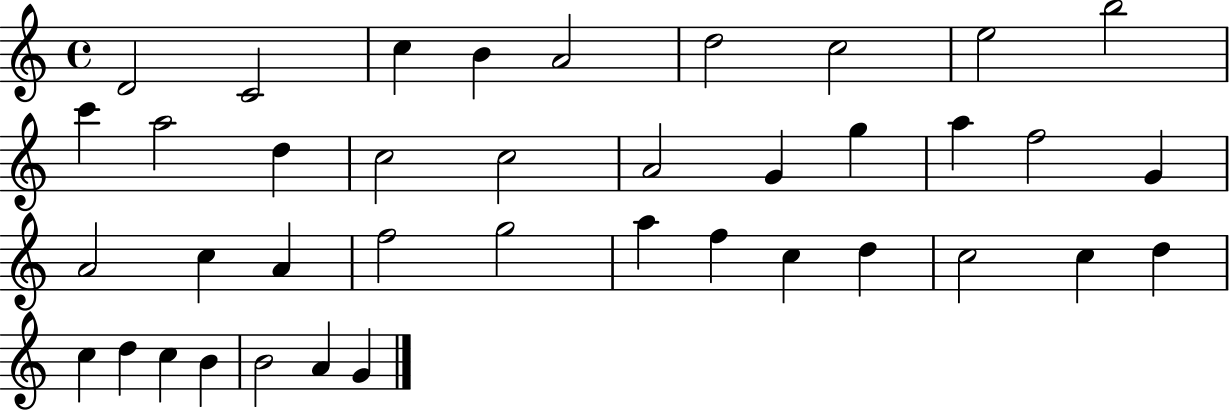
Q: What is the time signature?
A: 4/4